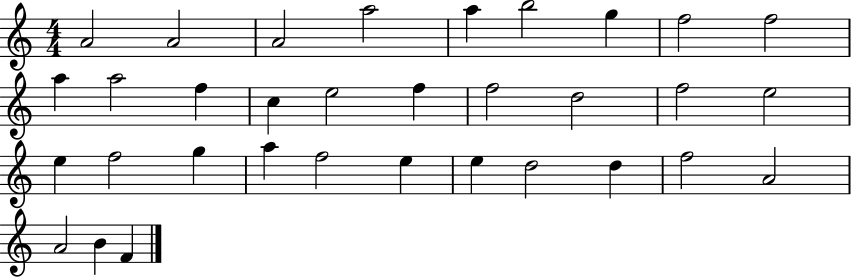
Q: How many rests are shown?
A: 0